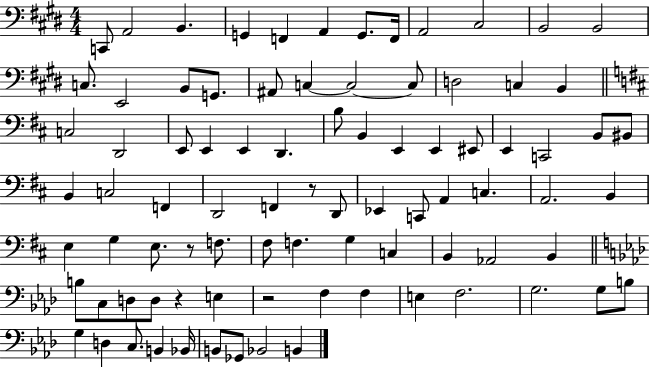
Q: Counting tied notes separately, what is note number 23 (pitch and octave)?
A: B2